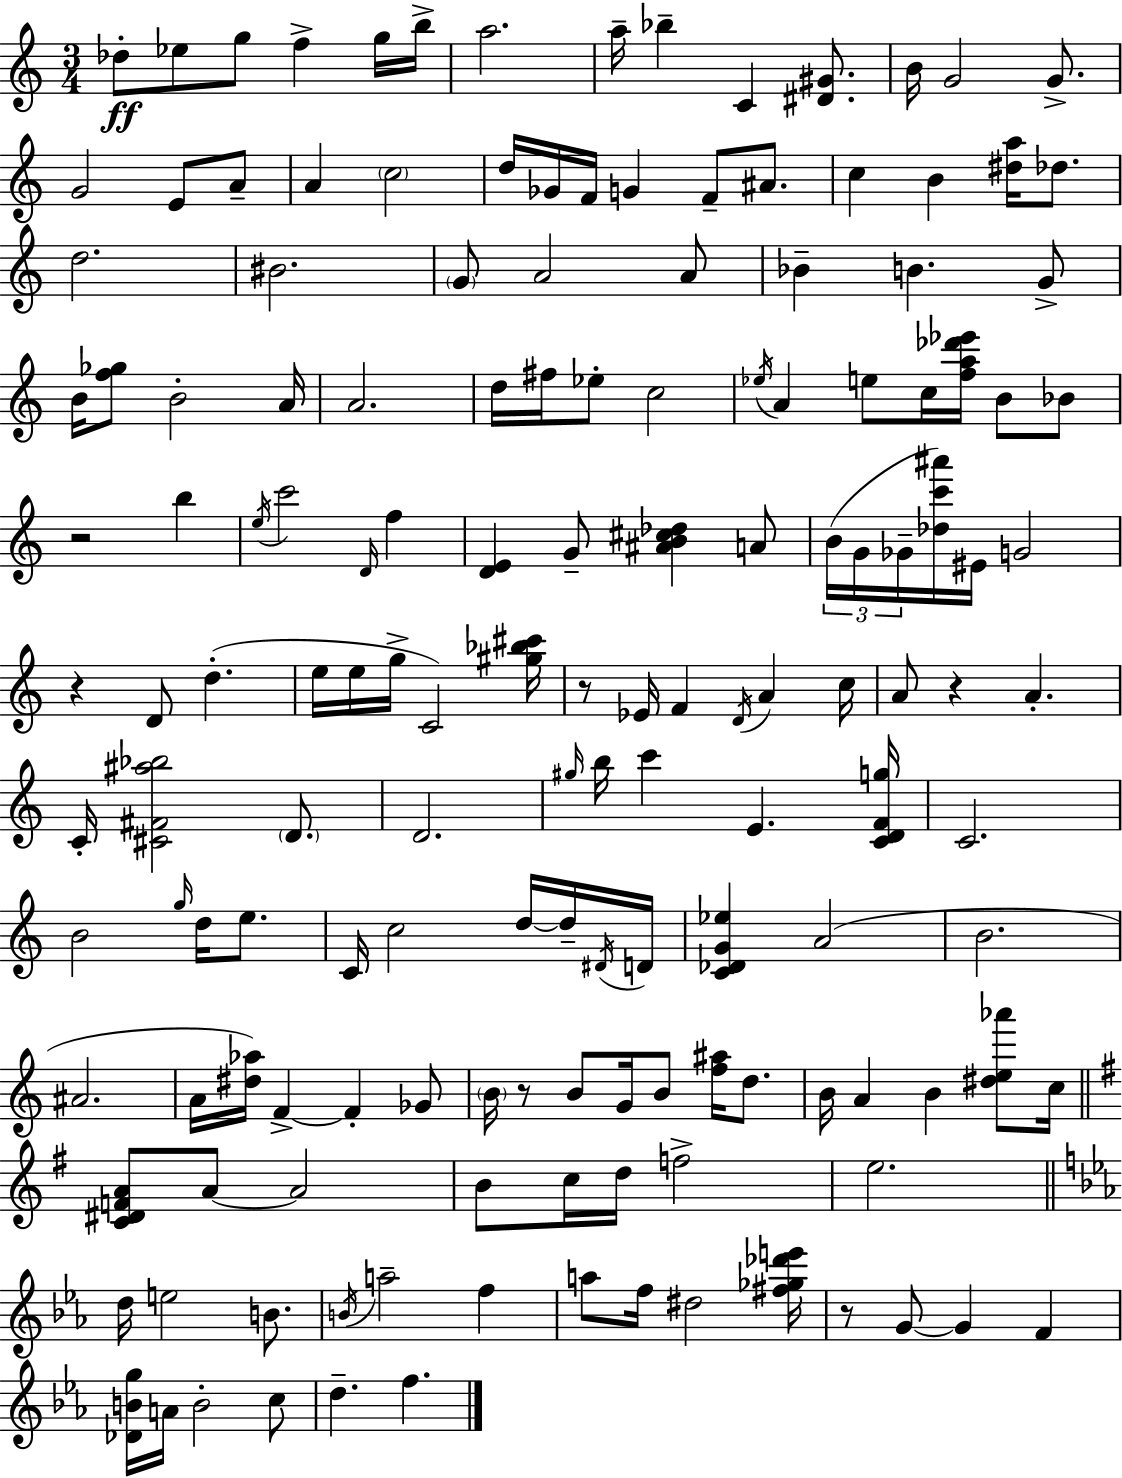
Db5/e Eb5/e G5/e F5/q G5/s B5/s A5/h. A5/s Bb5/q C4/q [D#4,G#4]/e. B4/s G4/h G4/e. G4/h E4/e A4/e A4/q C5/h D5/s Gb4/s F4/s G4/q F4/e A#4/e. C5/q B4/q [D#5,A5]/s Db5/e. D5/h. B#4/h. G4/e A4/h A4/e Bb4/q B4/q. G4/e B4/s [F5,Gb5]/e B4/h A4/s A4/h. D5/s F#5/s Eb5/e C5/h {Eb5/s} A4/q E5/e C5/s [F5,A5,Db6,Eb6]/s B4/e Bb4/e R/h B5/q {E5/s} C6/h {D4/s} F5/q [D4,E4]/q G4/e [A#4,B4,C#5,Db5]/q A4/e 3(B4/s G4/s Gb4/s) [Db5,C6,A#6]/s E#4/s G4/h R/q D4/e D5/q. E5/s E5/s G5/s C4/h [G#5,Bb5,C#6]/s R/e Eb4/s F4/q {D4/s} A4/q C5/s A4/e R/q A4/q. C4/s [C#4,F#4,A#5,Bb5]/h D4/e. D4/h. {G#5/s} B5/s C6/q E4/q. [C4,D4,F4,G5]/s C4/h. B4/h {G5/s} D5/s E5/e. C4/s C5/h D5/s D5/s {D#4/s} D4/s [C4,Db4,G4,Eb5]/q A4/h B4/h. A#4/h. A4/s [D#5,Ab5]/s F4/q F4/q Gb4/e B4/s R/e B4/e G4/s B4/e [F5,A#5]/s D5/e. B4/s A4/q B4/q [D#5,E5,Ab6]/e C5/s [C4,D#4,F4,A4]/e A4/e A4/h B4/e C5/s D5/s F5/h E5/h. D5/s E5/h B4/e. {B4/s} A5/h F5/q A5/e F5/s D#5/h [F#5,Gb5,Db6,E6]/s R/e G4/e G4/q F4/q [Db4,B4,G5]/s A4/s B4/h C5/e D5/q. F5/q.